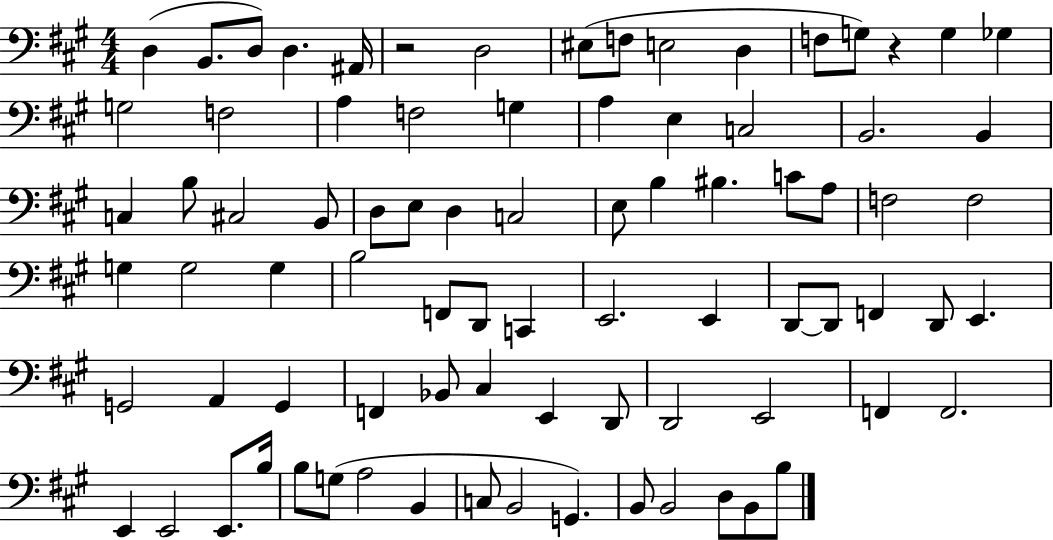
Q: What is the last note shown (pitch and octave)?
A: B3